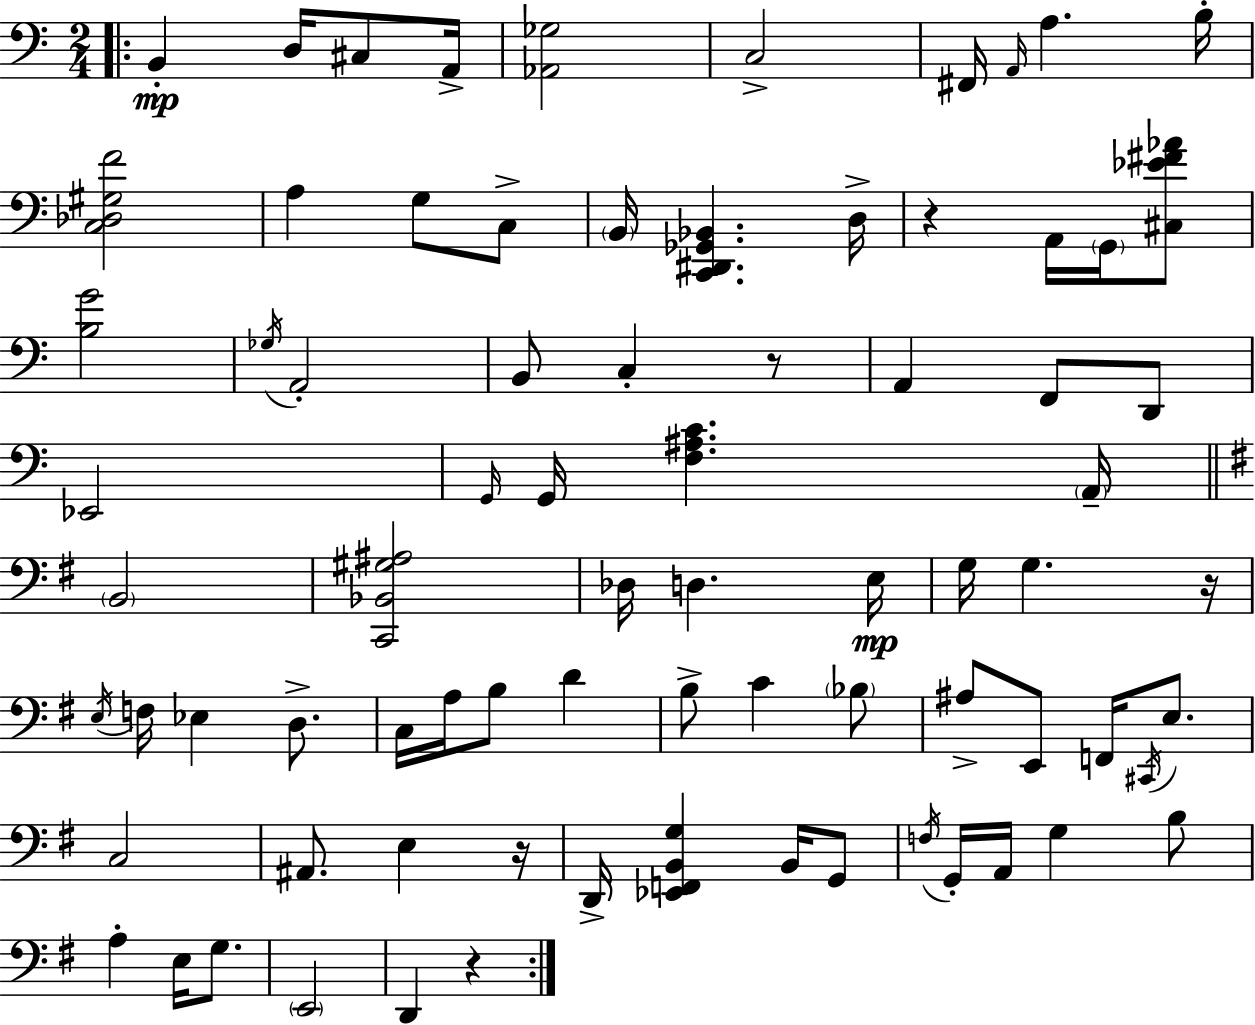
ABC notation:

X:1
T:
M:2/4
L:1/8
K:Am clef=bass
|: !mp!.B,,2 D,/2 ^C, !accent!A,,/2 | [_A,,_G,]4 | !accent!C,4 | ^F,,/2 {A,,/2} A,3 .B,/2 |
[C,_D,^G,F]4 | A,2 G, !accent!C, | B,,/2 [C,,^D,,_G,,_B,,]3 !accent!=D,/2 | z2 A,,/2 G,,/2 [^C,_E^F_A] |
[B,G]4 | {/_G,/2} .A,,4 | B,, .C,2 z | A,,2 F,, D,, |
_E,,4 | {G,,/2} G,,/2 [F,^A,C]3 !tenuto!=A,,/2 ||
K:Em clef=bass
B,,4 | [C,,_B,,^G,^A,]4 | _D,/2 =D,3 !mp!E,/2 | G,/2 G,3 z/2 |
{/E,/2} =F,/2 _E,2 !accent!D,3/2 | C,/2 A,/2 B, D2 | !accent!B, C2 _B, | !accent!^A, E,, =F,,/2 {/^C,,/2} E,3/2 |
C,4 | ^A,,3/2 E,2 z/2 | !accent!D,,/2 [_E,,=F,,B,,G,]2 B,,/2 G,, | {/=F,/2} .G,,/2 A,,/2 G,2 B, |
.A,2 E,/2 G,3/2 | E,,4 | D,,2 z2 :|